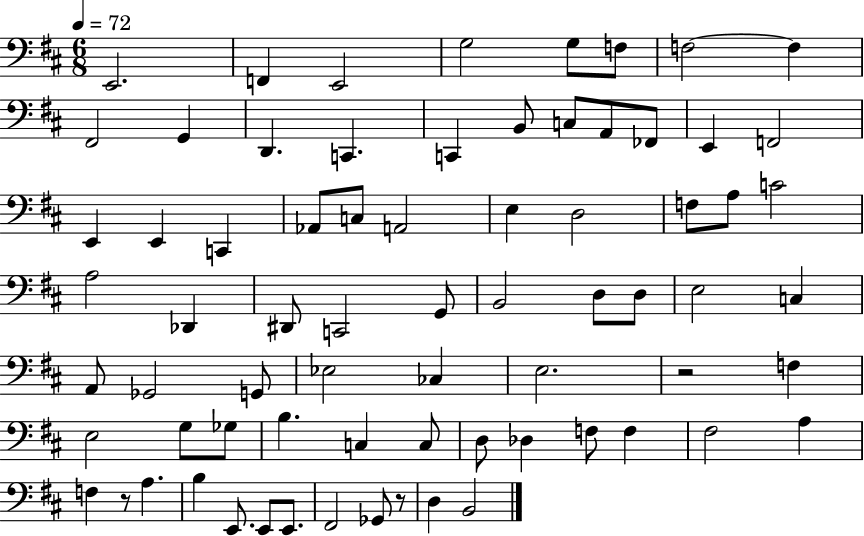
E2/h. F2/q E2/h G3/h G3/e F3/e F3/h F3/q F#2/h G2/q D2/q. C2/q. C2/q B2/e C3/e A2/e Fb2/e E2/q F2/h E2/q E2/q C2/q Ab2/e C3/e A2/h E3/q D3/h F3/e A3/e C4/h A3/h Db2/q D#2/e C2/h G2/e B2/h D3/e D3/e E3/h C3/q A2/e Gb2/h G2/e Eb3/h Cb3/q E3/h. R/h F3/q E3/h G3/e Gb3/e B3/q. C3/q C3/e D3/e Db3/q F3/e F3/q F#3/h A3/q F3/q R/e A3/q. B3/q E2/e. E2/e E2/e. F#2/h Gb2/e R/e D3/q B2/h